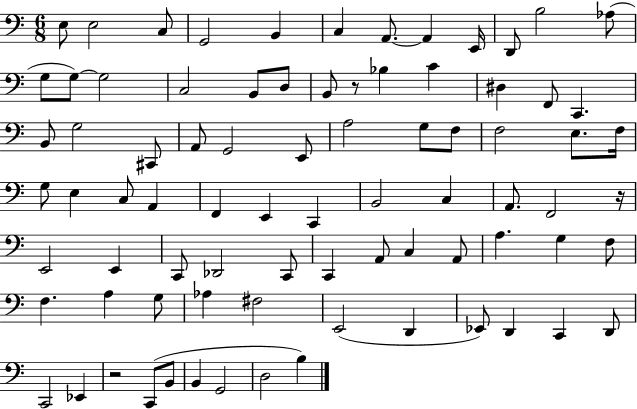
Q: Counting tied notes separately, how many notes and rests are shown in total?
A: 81